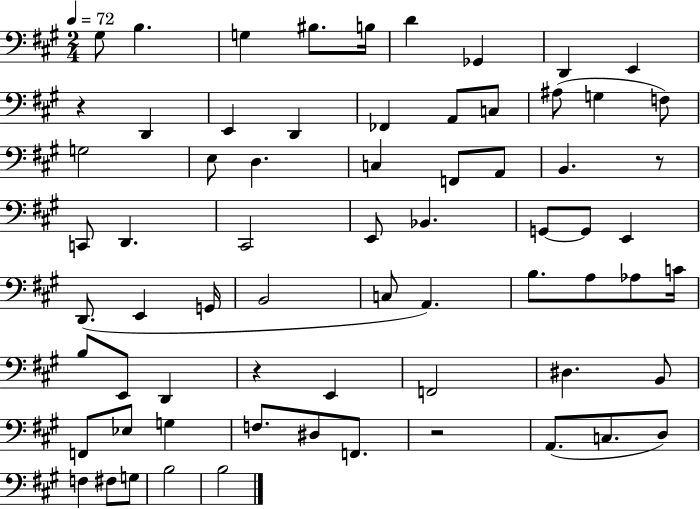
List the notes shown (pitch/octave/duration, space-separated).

G#3/e B3/q. G3/q B#3/e. B3/s D4/q Gb2/q D2/q E2/q R/q D2/q E2/q D2/q Fb2/q A2/e C3/e A#3/e G3/q F3/e G3/h E3/e D3/q. C3/q F2/e A2/e B2/q. R/e C2/e D2/q. C#2/h E2/e Bb2/q. G2/e G2/e E2/q D2/e. E2/q G2/s B2/h C3/e A2/q. B3/e. A3/e Ab3/e C4/s B3/e E2/e D2/q R/q E2/q F2/h D#3/q. B2/e F2/e Eb3/e G3/q F3/e. D#3/e F2/e. R/h A2/e. C3/e. D3/e F3/q F#3/e G3/e B3/h B3/h